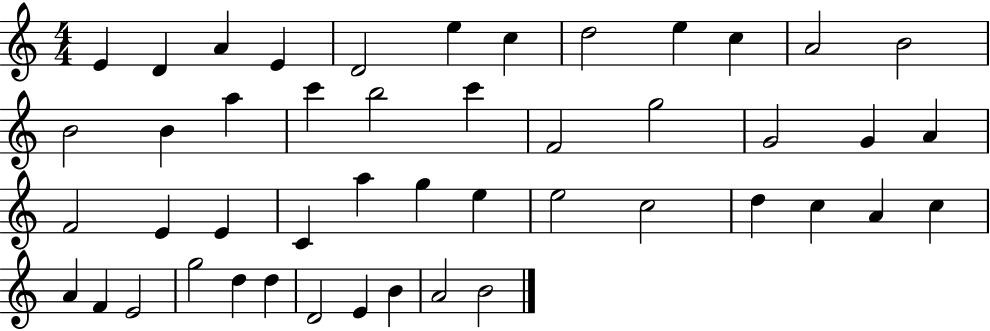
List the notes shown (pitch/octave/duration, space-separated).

E4/q D4/q A4/q E4/q D4/h E5/q C5/q D5/h E5/q C5/q A4/h B4/h B4/h B4/q A5/q C6/q B5/h C6/q F4/h G5/h G4/h G4/q A4/q F4/h E4/q E4/q C4/q A5/q G5/q E5/q E5/h C5/h D5/q C5/q A4/q C5/q A4/q F4/q E4/h G5/h D5/q D5/q D4/h E4/q B4/q A4/h B4/h